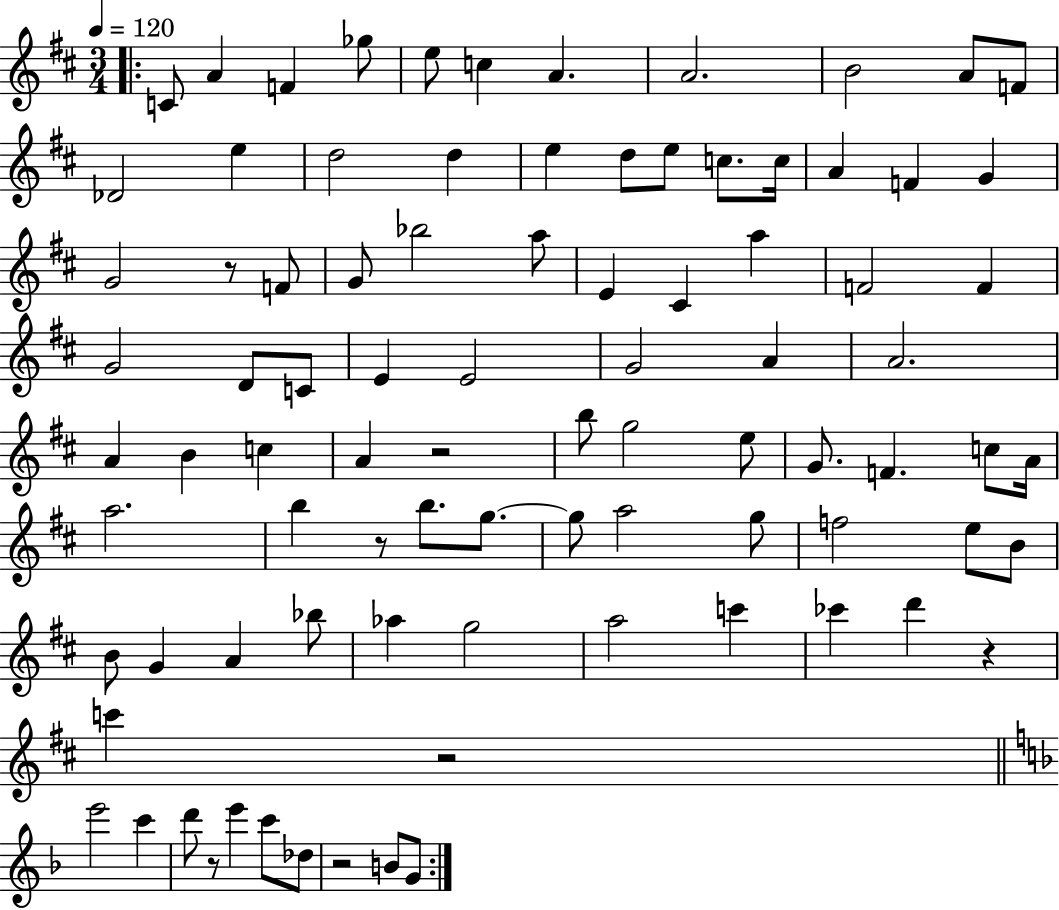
{
  \clef treble
  \numericTimeSignature
  \time 3/4
  \key d \major
  \tempo 4 = 120
  \repeat volta 2 { \bar ".|:" c'8 a'4 f'4 ges''8 | e''8 c''4 a'4. | a'2. | b'2 a'8 f'8 | \break des'2 e''4 | d''2 d''4 | e''4 d''8 e''8 c''8. c''16 | a'4 f'4 g'4 | \break g'2 r8 f'8 | g'8 bes''2 a''8 | e'4 cis'4 a''4 | f'2 f'4 | \break g'2 d'8 c'8 | e'4 e'2 | g'2 a'4 | a'2. | \break a'4 b'4 c''4 | a'4 r2 | b''8 g''2 e''8 | g'8. f'4. c''8 a'16 | \break a''2. | b''4 r8 b''8. g''8.~ | g''8 a''2 g''8 | f''2 e''8 b'8 | \break b'8 g'4 a'4 bes''8 | aes''4 g''2 | a''2 c'''4 | ces'''4 d'''4 r4 | \break c'''4 r2 | \bar "||" \break \key f \major e'''2 c'''4 | d'''8 r8 e'''4 c'''8 des''8 | r2 b'8 g'8 | }
}